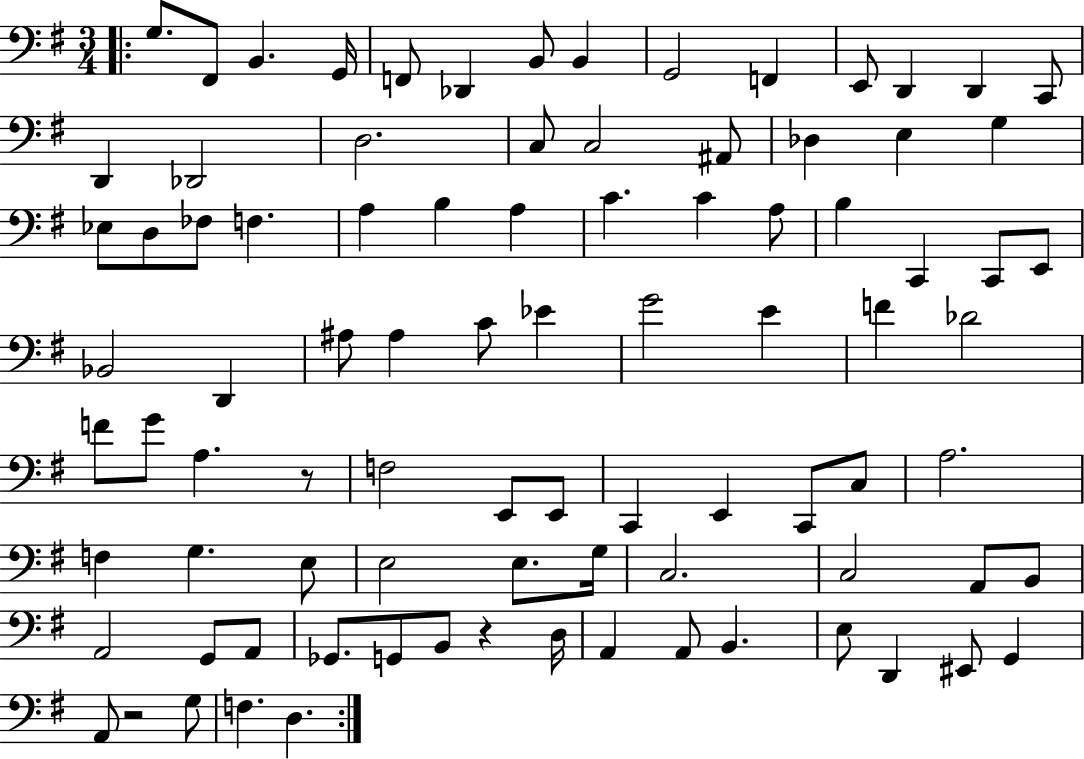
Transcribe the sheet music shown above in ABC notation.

X:1
T:
M:3/4
L:1/8
K:G clef=bass
|: G,3/2 F,, B,,3 G,,/2 | =F,, _D,,2 B,, B,,2 | G,,4 =F,,2 | E,, D,,2 D,,2 C,, |
D,,2 _D,,4 | D,6 | C, C,4 ^A,, | _D,2 E,2 G,2 |
_E, D, _F, =F,3 | A,2 B,2 A,2 | C3 C2 A, | B,2 C,,2 C,, E,, |
_B,,4 D,,2 | ^A, ^A,2 C _E2 | G4 E2 | =F2 _D4 |
=F G A,3 z | =F,4 E,, E,, | C,,2 E,,2 C,, C, | A,6 |
=F,2 G,3 E, | E,4 E,3/2 G,/2 | C,6 | C,4 A,, B,, |
A,,4 G,, A,, | _G,,3/2 =G,, B,, z2 D,/2 | A,,2 A,, B,,3 | E, D,,2 ^E,, G,,2 |
A,, z4 G, | =F,3 D,3 :|